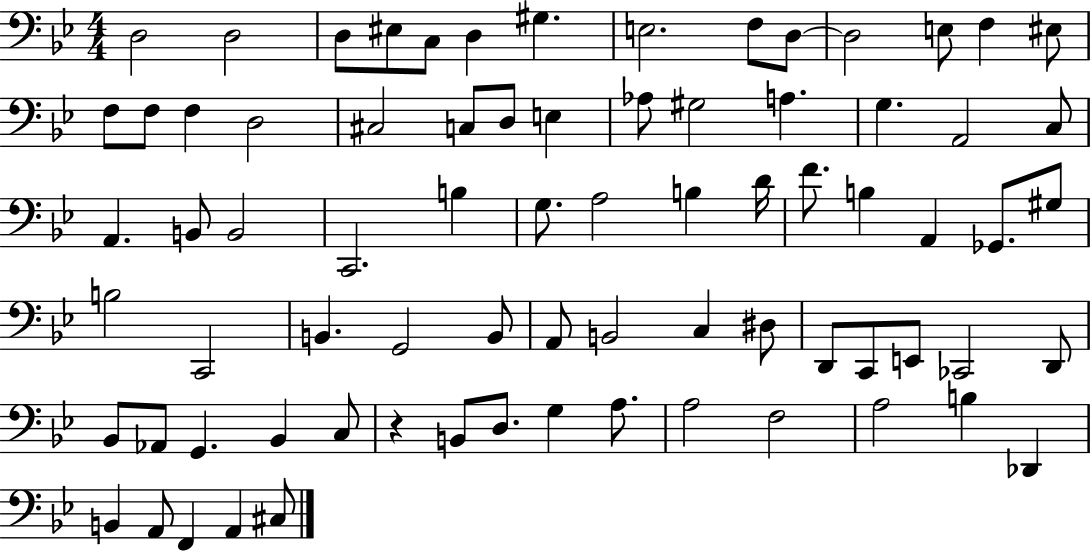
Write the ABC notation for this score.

X:1
T:
M:4/4
L:1/8
K:Bb clef=bass
D,4 D,4 | D, ^E, C, D,2 ^G,3 | =E,6 F, D,- | D,4 =E, F,2 ^E, |
F, F, F,2 D,4 | ^C,4 =C, D, =E,2 | _A, ^G,4 =A,3 | G,3 A,,4 C, |
A,,3 =B,, =B,,4 | C,,6 =B,2 | G,3/2 A,4 =B,2 D/2 | F3/2 =B,2 A,,2 _G,,3/2 ^G, |
=B,4 C,,4 | =B,,3 G,,4 =B,, | A,, =B,,4 C,2 ^D, | D,, C,, =E,, _C,,4 D,, |
B,, _A,, G,,3 B,,2 C, | z2 =B,, D,3/2 G,2 A,3/2 | A,4 F,4 | A,4 =B,2 _D,,2 |
=B,,2 A,, F,,2 A,,2 ^C, |]